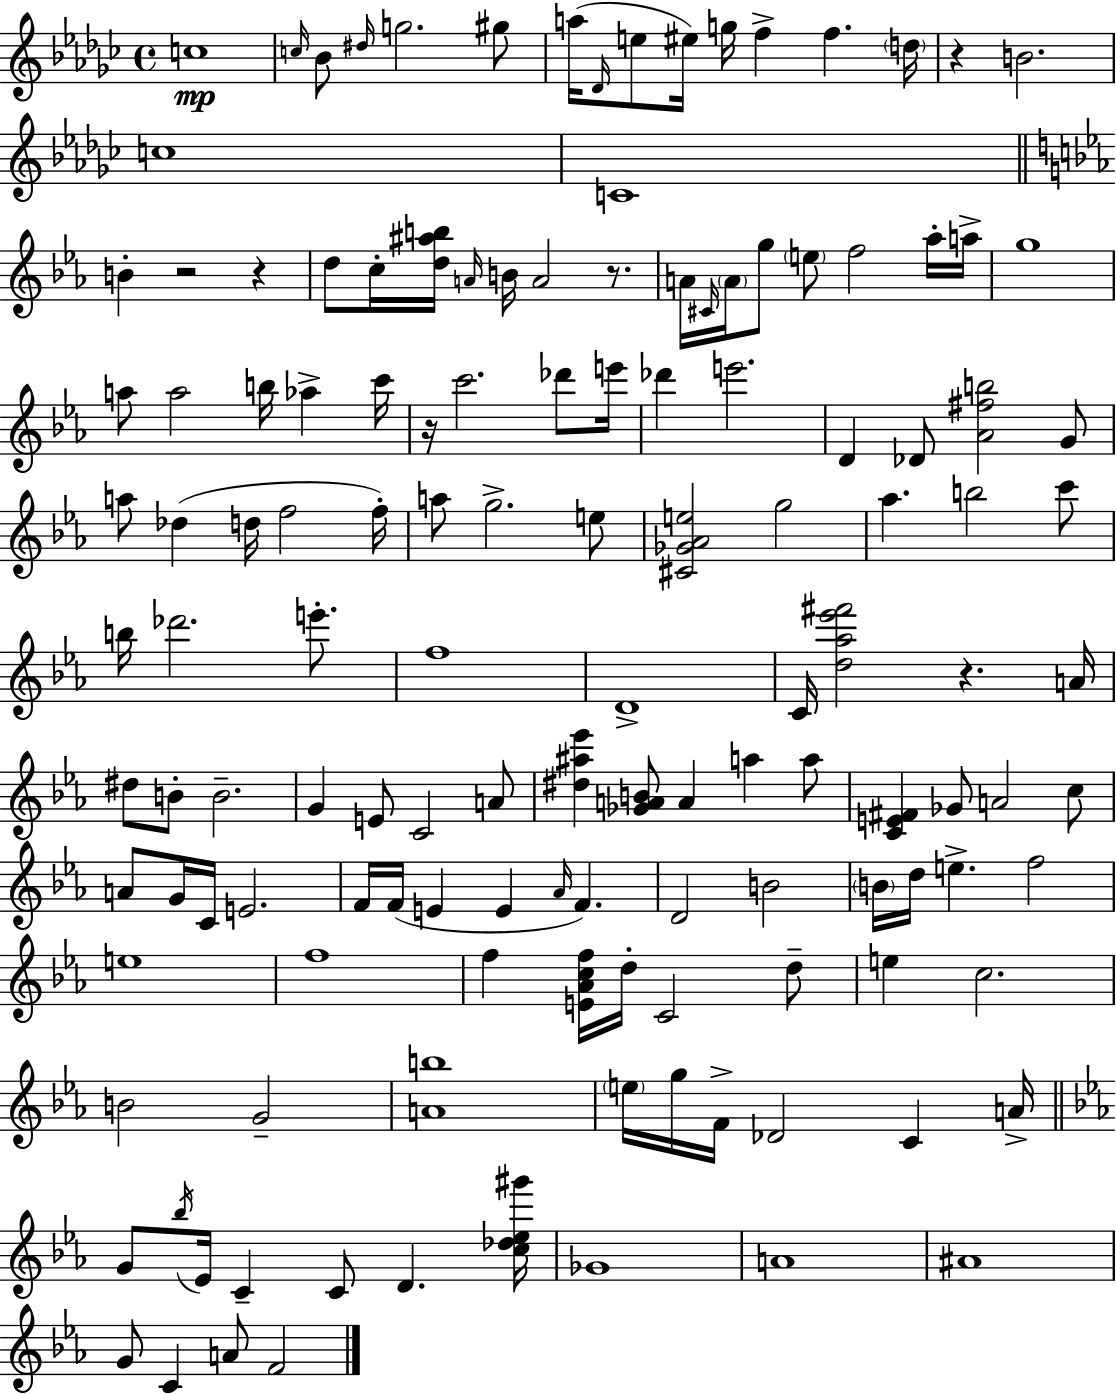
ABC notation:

X:1
T:
M:C
L:1/8
K:Ebm
!mp!=c8 | {=c/2} B {^d/2} =g6 ^g | (=a/2 {D/2} =e ^e/2) =g/2 !accent!f2 f3 =d/2 | z2 =B6 |
=c8 | =C8 ||
K:Eb
.=B2 z4 z2 | d .c/2 [d^a=b]/2 {=A/2} =B/2 =A4 z3/2 | =A/2 {^C/2} =A/2 g =e f4 ._a/2 !accent!=a/2 | g8 |
=a =a4 =b/2 !accent!_a2 c'/2 | z/2 c'6 _d' =e'/2 | _d'2 =e'6 | D2 _D [A^f=b]4 G |
=a (_d2 =d/2 f4 .f/2) | =a !accent!g6 =e | [^C_GA=e]4 =g4 | a3 =b4 c' |
=b/2 _d'6 .=e'3/2 | f8 | !accent!D8 | C/2 [dae'^f']4 z3 =A/2 |
^d .=B !tenuto!=B6 | G2 =E C4 =A | [^d^ae']2 [_G=A=B] =A2 =a2 =a | [C=E^F]2 _G =A4 c |
=A G/2 C/2 =E6 | F/2 (F/2 =E2 =E2 {A/2} F3) | D4 =B4 | =B/2 d/2 !accent!=e3 f4 |
=e8 | f8 | f2 [=EAcf]/2 .d/2 C4 !tenuto!d | =e2 c6 |
=B4 !tenuto!G4 | [=A=b]8 | =e/2 g/2 !accent!F/2 _D4 C2 !accent!=A/2 ||
K:Cm
G {/b/2} E/2 !tenuto!C2 C D3 [c_de^g']/2 | _G8 | =A8 | ^A8 |
G C2 =A F4 |]